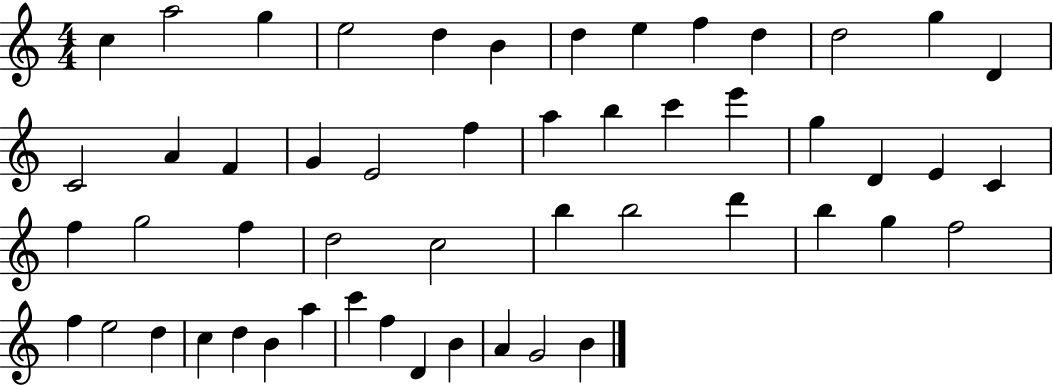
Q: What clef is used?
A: treble